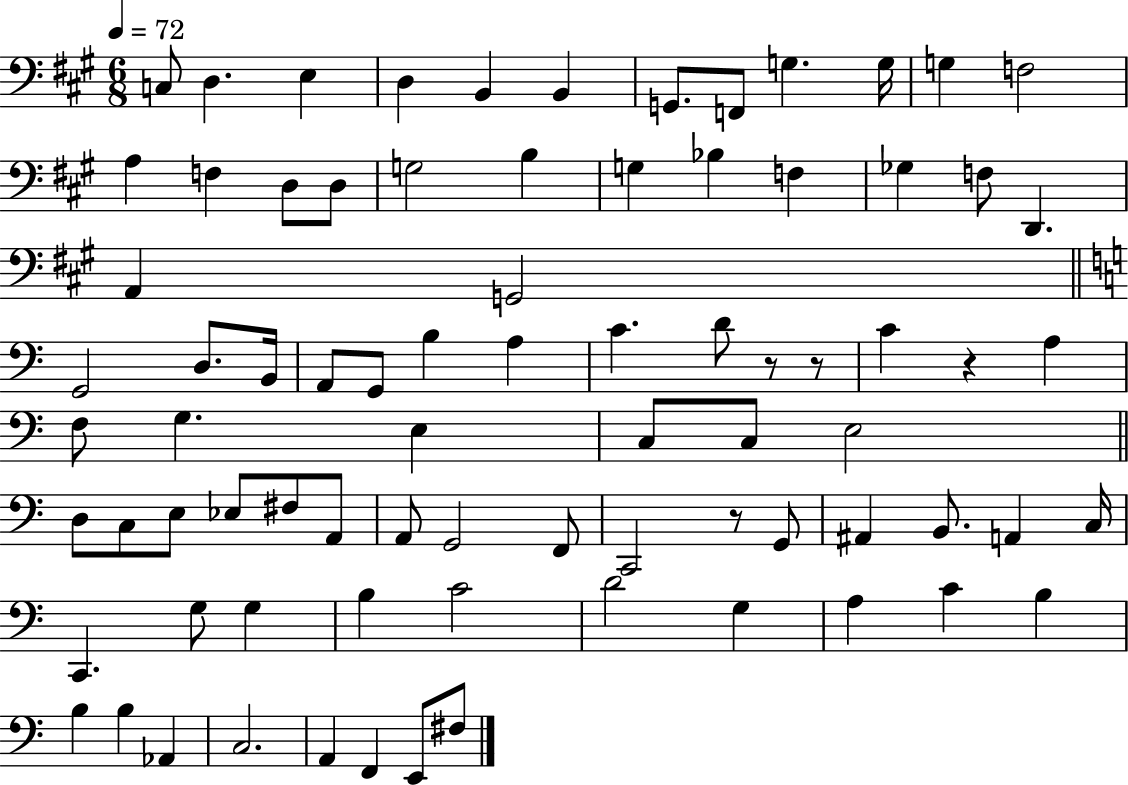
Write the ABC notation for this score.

X:1
T:
M:6/8
L:1/8
Q:1/4=72
K:A clef=bass
=C, D,3 E,2 | D,2 B,,2 B,,2 | =G,,3/2 =F,, =G,3 =G,/2 | =G,2 =F,4 |
A,2 =F,2 D, D, | =G,4 B,2 | =G,2 _B,2 =F,2 | _G,2 =F, D,,3 |
A,,2 =G,,4 ||
K:Am clef=bass
G,,4 D,3/2 B,,/2 | A,, G,, B,2 A,2 | C3 D z z | C2 z2 A,2 |
F, G,3 E,2 | C, C, E,4 ||
K:C clef=bass
D, C, E, _E, ^F, A,, | A,, G,,4 F,, | C,,4 z G,, | ^A,,2 B,,3/2 =A,,2 C,/2 |
C,,3 G, G,2 | B,2 C4 | D4 G,2 | A,2 C2 B,2 |
B,2 B,2 _A,,2 | C,6 | A,,2 F,,2 E,, ^F, |]